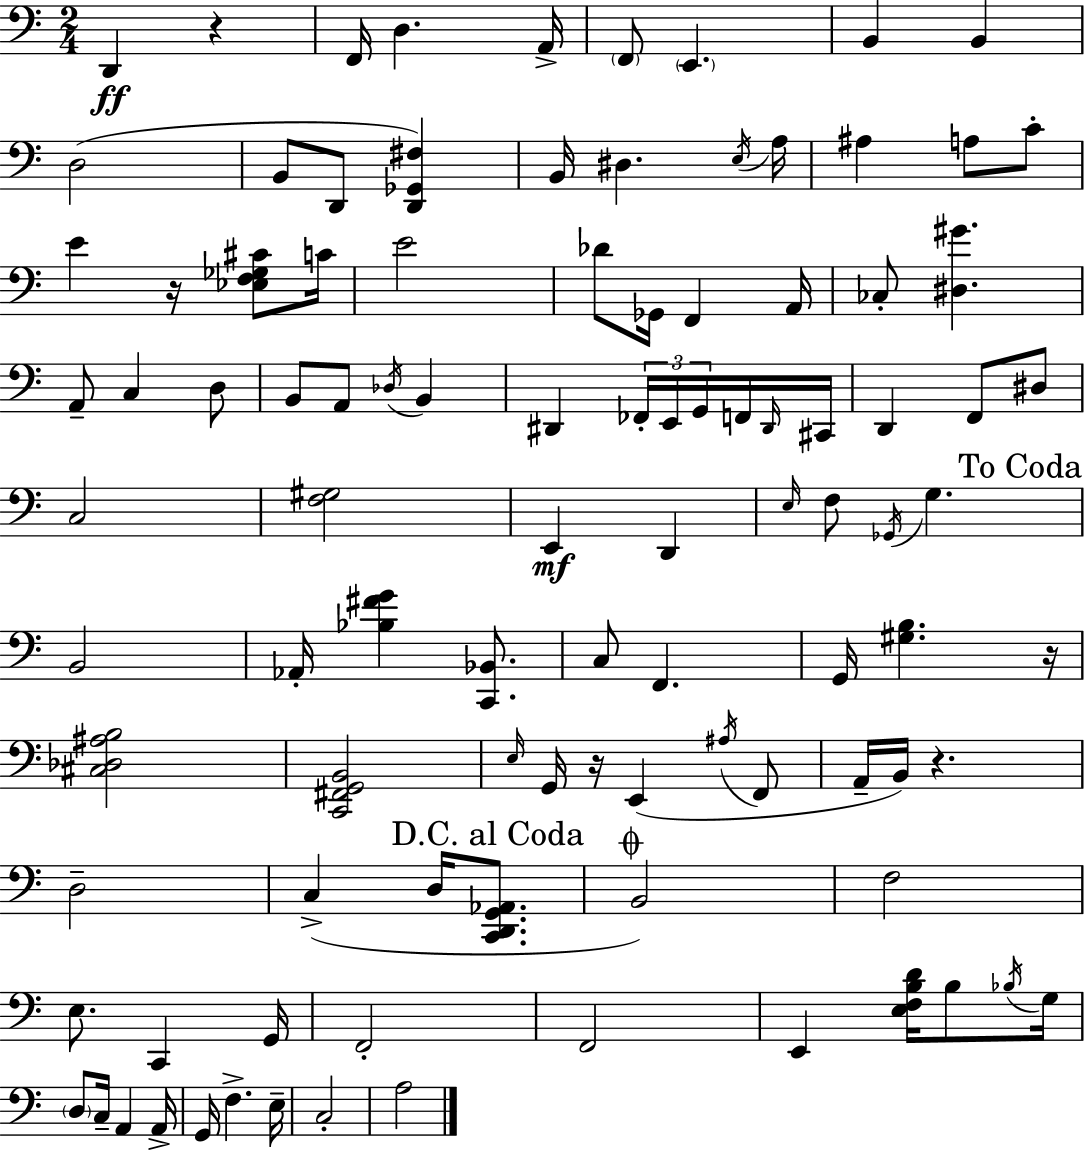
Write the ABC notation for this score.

X:1
T:
M:2/4
L:1/8
K:C clef=bass
!ff!D,,2 z2 | F,,/2 D,3 !accent!A,,/2 | F,, E,,3 | B,,2 B,,2 |
(D,4 | B,, D,, [D,,_G,,^F,]2) | B,,/2 ^D,3 {/E,/2} A,/2 | ^A,2 =A, .C |
E2 z/2 [_E,F,_G,^C] =C/2 | E4 | _D _G,,/2 F,,2 A,,/2 | ._C, [^D,^G]3 |
!tenuto!A,, C,2 D, | B,, A,, {/_D,/2} B,,2 | ^D,,2 (3._F,,/2 E,,/2 G,,/2 =F,,/2 {^D,,/2} ^C,,/2 | D,,2 F,, ^D, |
C,4 | [F,^G,]4 | !mf!E,,2 D,,2 | {E,/2} F, {/_G,,/2} =G,3 "^To Coda"|
B,,4 | ._A,,/2 [_B,^FG]2 [C,,_B,,]3/2 | C, F,,3 | G,,/2 [^G,B,]3 z/2 |
[^C,_D,^A,B,]4 | [C,,^F,,G,,B,,]4 | {E,/2} G,,/2 z/2 (E,,2 {/^A,/2} F,, | !tenuto!A,,/2 B,,/2) z3 |
!tenuto!D,4 | (!accent!C,2 D,/2 [C,,D,,G,,_A,,]3/2 "^D.C. al Coda"| !coda!B,,4) | F,4 |
E,3/2 C,,2 G,,/2 | .F,,4 | F,,4 | E,,2 [E,F,B,D]/2 B, {/_B,/2} G,/2 |
D, !tenuto!C,/2 A,,2 !accent!A,,/2 | G,,/2 !accent!F,3 !tenuto!E,/2 | .C,4 | A,4 |]